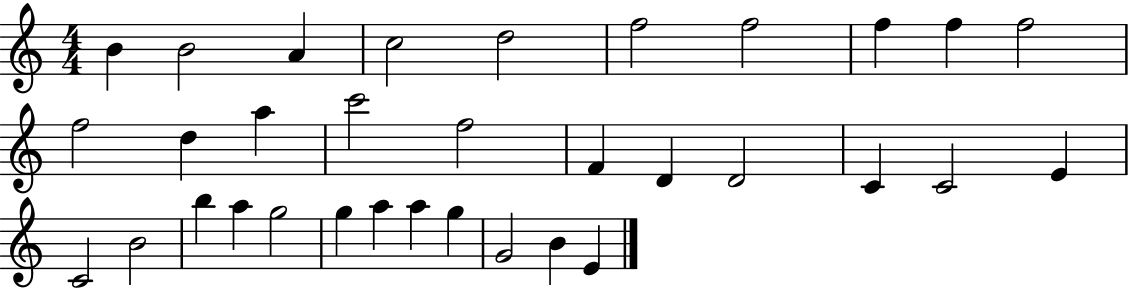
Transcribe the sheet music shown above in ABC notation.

X:1
T:
M:4/4
L:1/8
K:C
B2 B4 A2 | c4 d4 | f4 f4 | f2 f2 f4 |
f4 d2 a2 | c'4 f4 | F2 D2 D4 | C2 C4 E2 |
C4 B4 | b2 a2 g4 | g2 a2 a2 g2 | G4 B2 E2 |]